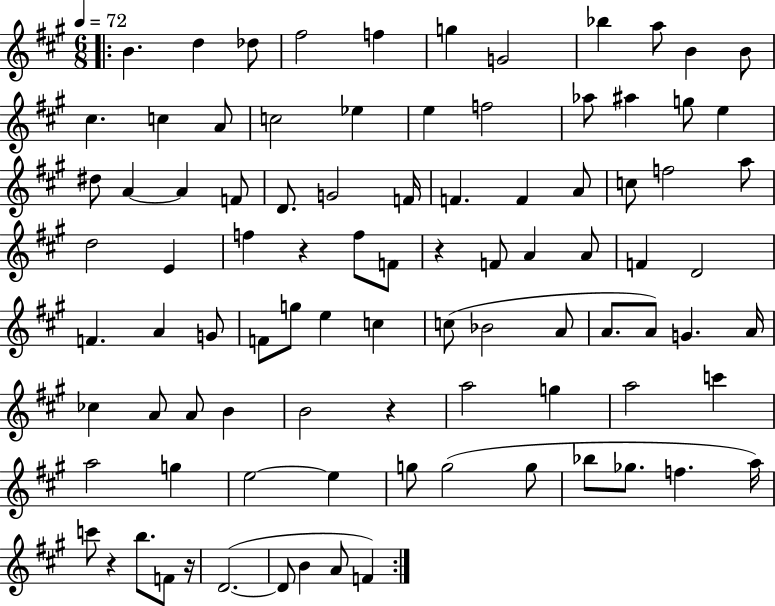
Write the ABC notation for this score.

X:1
T:
M:6/8
L:1/8
Q:1/4=72
K:A
|: B3 d2 _d | f4 =f2 | =g2 =G4 | _b2 a =B2 =B |
c3 =c2 A | =c4 _e2 | e2 =f4 | _a ^a2 =g e2 |
^d A2- A2 =F | D3/2 =G4 =F/2 | =F3 =F2 A | =c =f4 a |
d4 E2 | =f2 z2 =f =F | z2 =F A2 A | =F2 D4 |
=F3 A2 =G | =F =g e2 =c2 | (=c _B4 A | A3/2 A) =G3 A/2 |
_c2 A A B2 | B4 z2 | a4 =g2 | a4 =c'2 |
a4 =g2 | e4- e2 | =g (=g4 =g | _b _g3/2 =f3 a/2) |
=c' z2 b3/2 =F z/2 | (D6- | D B2 A =F2) :|